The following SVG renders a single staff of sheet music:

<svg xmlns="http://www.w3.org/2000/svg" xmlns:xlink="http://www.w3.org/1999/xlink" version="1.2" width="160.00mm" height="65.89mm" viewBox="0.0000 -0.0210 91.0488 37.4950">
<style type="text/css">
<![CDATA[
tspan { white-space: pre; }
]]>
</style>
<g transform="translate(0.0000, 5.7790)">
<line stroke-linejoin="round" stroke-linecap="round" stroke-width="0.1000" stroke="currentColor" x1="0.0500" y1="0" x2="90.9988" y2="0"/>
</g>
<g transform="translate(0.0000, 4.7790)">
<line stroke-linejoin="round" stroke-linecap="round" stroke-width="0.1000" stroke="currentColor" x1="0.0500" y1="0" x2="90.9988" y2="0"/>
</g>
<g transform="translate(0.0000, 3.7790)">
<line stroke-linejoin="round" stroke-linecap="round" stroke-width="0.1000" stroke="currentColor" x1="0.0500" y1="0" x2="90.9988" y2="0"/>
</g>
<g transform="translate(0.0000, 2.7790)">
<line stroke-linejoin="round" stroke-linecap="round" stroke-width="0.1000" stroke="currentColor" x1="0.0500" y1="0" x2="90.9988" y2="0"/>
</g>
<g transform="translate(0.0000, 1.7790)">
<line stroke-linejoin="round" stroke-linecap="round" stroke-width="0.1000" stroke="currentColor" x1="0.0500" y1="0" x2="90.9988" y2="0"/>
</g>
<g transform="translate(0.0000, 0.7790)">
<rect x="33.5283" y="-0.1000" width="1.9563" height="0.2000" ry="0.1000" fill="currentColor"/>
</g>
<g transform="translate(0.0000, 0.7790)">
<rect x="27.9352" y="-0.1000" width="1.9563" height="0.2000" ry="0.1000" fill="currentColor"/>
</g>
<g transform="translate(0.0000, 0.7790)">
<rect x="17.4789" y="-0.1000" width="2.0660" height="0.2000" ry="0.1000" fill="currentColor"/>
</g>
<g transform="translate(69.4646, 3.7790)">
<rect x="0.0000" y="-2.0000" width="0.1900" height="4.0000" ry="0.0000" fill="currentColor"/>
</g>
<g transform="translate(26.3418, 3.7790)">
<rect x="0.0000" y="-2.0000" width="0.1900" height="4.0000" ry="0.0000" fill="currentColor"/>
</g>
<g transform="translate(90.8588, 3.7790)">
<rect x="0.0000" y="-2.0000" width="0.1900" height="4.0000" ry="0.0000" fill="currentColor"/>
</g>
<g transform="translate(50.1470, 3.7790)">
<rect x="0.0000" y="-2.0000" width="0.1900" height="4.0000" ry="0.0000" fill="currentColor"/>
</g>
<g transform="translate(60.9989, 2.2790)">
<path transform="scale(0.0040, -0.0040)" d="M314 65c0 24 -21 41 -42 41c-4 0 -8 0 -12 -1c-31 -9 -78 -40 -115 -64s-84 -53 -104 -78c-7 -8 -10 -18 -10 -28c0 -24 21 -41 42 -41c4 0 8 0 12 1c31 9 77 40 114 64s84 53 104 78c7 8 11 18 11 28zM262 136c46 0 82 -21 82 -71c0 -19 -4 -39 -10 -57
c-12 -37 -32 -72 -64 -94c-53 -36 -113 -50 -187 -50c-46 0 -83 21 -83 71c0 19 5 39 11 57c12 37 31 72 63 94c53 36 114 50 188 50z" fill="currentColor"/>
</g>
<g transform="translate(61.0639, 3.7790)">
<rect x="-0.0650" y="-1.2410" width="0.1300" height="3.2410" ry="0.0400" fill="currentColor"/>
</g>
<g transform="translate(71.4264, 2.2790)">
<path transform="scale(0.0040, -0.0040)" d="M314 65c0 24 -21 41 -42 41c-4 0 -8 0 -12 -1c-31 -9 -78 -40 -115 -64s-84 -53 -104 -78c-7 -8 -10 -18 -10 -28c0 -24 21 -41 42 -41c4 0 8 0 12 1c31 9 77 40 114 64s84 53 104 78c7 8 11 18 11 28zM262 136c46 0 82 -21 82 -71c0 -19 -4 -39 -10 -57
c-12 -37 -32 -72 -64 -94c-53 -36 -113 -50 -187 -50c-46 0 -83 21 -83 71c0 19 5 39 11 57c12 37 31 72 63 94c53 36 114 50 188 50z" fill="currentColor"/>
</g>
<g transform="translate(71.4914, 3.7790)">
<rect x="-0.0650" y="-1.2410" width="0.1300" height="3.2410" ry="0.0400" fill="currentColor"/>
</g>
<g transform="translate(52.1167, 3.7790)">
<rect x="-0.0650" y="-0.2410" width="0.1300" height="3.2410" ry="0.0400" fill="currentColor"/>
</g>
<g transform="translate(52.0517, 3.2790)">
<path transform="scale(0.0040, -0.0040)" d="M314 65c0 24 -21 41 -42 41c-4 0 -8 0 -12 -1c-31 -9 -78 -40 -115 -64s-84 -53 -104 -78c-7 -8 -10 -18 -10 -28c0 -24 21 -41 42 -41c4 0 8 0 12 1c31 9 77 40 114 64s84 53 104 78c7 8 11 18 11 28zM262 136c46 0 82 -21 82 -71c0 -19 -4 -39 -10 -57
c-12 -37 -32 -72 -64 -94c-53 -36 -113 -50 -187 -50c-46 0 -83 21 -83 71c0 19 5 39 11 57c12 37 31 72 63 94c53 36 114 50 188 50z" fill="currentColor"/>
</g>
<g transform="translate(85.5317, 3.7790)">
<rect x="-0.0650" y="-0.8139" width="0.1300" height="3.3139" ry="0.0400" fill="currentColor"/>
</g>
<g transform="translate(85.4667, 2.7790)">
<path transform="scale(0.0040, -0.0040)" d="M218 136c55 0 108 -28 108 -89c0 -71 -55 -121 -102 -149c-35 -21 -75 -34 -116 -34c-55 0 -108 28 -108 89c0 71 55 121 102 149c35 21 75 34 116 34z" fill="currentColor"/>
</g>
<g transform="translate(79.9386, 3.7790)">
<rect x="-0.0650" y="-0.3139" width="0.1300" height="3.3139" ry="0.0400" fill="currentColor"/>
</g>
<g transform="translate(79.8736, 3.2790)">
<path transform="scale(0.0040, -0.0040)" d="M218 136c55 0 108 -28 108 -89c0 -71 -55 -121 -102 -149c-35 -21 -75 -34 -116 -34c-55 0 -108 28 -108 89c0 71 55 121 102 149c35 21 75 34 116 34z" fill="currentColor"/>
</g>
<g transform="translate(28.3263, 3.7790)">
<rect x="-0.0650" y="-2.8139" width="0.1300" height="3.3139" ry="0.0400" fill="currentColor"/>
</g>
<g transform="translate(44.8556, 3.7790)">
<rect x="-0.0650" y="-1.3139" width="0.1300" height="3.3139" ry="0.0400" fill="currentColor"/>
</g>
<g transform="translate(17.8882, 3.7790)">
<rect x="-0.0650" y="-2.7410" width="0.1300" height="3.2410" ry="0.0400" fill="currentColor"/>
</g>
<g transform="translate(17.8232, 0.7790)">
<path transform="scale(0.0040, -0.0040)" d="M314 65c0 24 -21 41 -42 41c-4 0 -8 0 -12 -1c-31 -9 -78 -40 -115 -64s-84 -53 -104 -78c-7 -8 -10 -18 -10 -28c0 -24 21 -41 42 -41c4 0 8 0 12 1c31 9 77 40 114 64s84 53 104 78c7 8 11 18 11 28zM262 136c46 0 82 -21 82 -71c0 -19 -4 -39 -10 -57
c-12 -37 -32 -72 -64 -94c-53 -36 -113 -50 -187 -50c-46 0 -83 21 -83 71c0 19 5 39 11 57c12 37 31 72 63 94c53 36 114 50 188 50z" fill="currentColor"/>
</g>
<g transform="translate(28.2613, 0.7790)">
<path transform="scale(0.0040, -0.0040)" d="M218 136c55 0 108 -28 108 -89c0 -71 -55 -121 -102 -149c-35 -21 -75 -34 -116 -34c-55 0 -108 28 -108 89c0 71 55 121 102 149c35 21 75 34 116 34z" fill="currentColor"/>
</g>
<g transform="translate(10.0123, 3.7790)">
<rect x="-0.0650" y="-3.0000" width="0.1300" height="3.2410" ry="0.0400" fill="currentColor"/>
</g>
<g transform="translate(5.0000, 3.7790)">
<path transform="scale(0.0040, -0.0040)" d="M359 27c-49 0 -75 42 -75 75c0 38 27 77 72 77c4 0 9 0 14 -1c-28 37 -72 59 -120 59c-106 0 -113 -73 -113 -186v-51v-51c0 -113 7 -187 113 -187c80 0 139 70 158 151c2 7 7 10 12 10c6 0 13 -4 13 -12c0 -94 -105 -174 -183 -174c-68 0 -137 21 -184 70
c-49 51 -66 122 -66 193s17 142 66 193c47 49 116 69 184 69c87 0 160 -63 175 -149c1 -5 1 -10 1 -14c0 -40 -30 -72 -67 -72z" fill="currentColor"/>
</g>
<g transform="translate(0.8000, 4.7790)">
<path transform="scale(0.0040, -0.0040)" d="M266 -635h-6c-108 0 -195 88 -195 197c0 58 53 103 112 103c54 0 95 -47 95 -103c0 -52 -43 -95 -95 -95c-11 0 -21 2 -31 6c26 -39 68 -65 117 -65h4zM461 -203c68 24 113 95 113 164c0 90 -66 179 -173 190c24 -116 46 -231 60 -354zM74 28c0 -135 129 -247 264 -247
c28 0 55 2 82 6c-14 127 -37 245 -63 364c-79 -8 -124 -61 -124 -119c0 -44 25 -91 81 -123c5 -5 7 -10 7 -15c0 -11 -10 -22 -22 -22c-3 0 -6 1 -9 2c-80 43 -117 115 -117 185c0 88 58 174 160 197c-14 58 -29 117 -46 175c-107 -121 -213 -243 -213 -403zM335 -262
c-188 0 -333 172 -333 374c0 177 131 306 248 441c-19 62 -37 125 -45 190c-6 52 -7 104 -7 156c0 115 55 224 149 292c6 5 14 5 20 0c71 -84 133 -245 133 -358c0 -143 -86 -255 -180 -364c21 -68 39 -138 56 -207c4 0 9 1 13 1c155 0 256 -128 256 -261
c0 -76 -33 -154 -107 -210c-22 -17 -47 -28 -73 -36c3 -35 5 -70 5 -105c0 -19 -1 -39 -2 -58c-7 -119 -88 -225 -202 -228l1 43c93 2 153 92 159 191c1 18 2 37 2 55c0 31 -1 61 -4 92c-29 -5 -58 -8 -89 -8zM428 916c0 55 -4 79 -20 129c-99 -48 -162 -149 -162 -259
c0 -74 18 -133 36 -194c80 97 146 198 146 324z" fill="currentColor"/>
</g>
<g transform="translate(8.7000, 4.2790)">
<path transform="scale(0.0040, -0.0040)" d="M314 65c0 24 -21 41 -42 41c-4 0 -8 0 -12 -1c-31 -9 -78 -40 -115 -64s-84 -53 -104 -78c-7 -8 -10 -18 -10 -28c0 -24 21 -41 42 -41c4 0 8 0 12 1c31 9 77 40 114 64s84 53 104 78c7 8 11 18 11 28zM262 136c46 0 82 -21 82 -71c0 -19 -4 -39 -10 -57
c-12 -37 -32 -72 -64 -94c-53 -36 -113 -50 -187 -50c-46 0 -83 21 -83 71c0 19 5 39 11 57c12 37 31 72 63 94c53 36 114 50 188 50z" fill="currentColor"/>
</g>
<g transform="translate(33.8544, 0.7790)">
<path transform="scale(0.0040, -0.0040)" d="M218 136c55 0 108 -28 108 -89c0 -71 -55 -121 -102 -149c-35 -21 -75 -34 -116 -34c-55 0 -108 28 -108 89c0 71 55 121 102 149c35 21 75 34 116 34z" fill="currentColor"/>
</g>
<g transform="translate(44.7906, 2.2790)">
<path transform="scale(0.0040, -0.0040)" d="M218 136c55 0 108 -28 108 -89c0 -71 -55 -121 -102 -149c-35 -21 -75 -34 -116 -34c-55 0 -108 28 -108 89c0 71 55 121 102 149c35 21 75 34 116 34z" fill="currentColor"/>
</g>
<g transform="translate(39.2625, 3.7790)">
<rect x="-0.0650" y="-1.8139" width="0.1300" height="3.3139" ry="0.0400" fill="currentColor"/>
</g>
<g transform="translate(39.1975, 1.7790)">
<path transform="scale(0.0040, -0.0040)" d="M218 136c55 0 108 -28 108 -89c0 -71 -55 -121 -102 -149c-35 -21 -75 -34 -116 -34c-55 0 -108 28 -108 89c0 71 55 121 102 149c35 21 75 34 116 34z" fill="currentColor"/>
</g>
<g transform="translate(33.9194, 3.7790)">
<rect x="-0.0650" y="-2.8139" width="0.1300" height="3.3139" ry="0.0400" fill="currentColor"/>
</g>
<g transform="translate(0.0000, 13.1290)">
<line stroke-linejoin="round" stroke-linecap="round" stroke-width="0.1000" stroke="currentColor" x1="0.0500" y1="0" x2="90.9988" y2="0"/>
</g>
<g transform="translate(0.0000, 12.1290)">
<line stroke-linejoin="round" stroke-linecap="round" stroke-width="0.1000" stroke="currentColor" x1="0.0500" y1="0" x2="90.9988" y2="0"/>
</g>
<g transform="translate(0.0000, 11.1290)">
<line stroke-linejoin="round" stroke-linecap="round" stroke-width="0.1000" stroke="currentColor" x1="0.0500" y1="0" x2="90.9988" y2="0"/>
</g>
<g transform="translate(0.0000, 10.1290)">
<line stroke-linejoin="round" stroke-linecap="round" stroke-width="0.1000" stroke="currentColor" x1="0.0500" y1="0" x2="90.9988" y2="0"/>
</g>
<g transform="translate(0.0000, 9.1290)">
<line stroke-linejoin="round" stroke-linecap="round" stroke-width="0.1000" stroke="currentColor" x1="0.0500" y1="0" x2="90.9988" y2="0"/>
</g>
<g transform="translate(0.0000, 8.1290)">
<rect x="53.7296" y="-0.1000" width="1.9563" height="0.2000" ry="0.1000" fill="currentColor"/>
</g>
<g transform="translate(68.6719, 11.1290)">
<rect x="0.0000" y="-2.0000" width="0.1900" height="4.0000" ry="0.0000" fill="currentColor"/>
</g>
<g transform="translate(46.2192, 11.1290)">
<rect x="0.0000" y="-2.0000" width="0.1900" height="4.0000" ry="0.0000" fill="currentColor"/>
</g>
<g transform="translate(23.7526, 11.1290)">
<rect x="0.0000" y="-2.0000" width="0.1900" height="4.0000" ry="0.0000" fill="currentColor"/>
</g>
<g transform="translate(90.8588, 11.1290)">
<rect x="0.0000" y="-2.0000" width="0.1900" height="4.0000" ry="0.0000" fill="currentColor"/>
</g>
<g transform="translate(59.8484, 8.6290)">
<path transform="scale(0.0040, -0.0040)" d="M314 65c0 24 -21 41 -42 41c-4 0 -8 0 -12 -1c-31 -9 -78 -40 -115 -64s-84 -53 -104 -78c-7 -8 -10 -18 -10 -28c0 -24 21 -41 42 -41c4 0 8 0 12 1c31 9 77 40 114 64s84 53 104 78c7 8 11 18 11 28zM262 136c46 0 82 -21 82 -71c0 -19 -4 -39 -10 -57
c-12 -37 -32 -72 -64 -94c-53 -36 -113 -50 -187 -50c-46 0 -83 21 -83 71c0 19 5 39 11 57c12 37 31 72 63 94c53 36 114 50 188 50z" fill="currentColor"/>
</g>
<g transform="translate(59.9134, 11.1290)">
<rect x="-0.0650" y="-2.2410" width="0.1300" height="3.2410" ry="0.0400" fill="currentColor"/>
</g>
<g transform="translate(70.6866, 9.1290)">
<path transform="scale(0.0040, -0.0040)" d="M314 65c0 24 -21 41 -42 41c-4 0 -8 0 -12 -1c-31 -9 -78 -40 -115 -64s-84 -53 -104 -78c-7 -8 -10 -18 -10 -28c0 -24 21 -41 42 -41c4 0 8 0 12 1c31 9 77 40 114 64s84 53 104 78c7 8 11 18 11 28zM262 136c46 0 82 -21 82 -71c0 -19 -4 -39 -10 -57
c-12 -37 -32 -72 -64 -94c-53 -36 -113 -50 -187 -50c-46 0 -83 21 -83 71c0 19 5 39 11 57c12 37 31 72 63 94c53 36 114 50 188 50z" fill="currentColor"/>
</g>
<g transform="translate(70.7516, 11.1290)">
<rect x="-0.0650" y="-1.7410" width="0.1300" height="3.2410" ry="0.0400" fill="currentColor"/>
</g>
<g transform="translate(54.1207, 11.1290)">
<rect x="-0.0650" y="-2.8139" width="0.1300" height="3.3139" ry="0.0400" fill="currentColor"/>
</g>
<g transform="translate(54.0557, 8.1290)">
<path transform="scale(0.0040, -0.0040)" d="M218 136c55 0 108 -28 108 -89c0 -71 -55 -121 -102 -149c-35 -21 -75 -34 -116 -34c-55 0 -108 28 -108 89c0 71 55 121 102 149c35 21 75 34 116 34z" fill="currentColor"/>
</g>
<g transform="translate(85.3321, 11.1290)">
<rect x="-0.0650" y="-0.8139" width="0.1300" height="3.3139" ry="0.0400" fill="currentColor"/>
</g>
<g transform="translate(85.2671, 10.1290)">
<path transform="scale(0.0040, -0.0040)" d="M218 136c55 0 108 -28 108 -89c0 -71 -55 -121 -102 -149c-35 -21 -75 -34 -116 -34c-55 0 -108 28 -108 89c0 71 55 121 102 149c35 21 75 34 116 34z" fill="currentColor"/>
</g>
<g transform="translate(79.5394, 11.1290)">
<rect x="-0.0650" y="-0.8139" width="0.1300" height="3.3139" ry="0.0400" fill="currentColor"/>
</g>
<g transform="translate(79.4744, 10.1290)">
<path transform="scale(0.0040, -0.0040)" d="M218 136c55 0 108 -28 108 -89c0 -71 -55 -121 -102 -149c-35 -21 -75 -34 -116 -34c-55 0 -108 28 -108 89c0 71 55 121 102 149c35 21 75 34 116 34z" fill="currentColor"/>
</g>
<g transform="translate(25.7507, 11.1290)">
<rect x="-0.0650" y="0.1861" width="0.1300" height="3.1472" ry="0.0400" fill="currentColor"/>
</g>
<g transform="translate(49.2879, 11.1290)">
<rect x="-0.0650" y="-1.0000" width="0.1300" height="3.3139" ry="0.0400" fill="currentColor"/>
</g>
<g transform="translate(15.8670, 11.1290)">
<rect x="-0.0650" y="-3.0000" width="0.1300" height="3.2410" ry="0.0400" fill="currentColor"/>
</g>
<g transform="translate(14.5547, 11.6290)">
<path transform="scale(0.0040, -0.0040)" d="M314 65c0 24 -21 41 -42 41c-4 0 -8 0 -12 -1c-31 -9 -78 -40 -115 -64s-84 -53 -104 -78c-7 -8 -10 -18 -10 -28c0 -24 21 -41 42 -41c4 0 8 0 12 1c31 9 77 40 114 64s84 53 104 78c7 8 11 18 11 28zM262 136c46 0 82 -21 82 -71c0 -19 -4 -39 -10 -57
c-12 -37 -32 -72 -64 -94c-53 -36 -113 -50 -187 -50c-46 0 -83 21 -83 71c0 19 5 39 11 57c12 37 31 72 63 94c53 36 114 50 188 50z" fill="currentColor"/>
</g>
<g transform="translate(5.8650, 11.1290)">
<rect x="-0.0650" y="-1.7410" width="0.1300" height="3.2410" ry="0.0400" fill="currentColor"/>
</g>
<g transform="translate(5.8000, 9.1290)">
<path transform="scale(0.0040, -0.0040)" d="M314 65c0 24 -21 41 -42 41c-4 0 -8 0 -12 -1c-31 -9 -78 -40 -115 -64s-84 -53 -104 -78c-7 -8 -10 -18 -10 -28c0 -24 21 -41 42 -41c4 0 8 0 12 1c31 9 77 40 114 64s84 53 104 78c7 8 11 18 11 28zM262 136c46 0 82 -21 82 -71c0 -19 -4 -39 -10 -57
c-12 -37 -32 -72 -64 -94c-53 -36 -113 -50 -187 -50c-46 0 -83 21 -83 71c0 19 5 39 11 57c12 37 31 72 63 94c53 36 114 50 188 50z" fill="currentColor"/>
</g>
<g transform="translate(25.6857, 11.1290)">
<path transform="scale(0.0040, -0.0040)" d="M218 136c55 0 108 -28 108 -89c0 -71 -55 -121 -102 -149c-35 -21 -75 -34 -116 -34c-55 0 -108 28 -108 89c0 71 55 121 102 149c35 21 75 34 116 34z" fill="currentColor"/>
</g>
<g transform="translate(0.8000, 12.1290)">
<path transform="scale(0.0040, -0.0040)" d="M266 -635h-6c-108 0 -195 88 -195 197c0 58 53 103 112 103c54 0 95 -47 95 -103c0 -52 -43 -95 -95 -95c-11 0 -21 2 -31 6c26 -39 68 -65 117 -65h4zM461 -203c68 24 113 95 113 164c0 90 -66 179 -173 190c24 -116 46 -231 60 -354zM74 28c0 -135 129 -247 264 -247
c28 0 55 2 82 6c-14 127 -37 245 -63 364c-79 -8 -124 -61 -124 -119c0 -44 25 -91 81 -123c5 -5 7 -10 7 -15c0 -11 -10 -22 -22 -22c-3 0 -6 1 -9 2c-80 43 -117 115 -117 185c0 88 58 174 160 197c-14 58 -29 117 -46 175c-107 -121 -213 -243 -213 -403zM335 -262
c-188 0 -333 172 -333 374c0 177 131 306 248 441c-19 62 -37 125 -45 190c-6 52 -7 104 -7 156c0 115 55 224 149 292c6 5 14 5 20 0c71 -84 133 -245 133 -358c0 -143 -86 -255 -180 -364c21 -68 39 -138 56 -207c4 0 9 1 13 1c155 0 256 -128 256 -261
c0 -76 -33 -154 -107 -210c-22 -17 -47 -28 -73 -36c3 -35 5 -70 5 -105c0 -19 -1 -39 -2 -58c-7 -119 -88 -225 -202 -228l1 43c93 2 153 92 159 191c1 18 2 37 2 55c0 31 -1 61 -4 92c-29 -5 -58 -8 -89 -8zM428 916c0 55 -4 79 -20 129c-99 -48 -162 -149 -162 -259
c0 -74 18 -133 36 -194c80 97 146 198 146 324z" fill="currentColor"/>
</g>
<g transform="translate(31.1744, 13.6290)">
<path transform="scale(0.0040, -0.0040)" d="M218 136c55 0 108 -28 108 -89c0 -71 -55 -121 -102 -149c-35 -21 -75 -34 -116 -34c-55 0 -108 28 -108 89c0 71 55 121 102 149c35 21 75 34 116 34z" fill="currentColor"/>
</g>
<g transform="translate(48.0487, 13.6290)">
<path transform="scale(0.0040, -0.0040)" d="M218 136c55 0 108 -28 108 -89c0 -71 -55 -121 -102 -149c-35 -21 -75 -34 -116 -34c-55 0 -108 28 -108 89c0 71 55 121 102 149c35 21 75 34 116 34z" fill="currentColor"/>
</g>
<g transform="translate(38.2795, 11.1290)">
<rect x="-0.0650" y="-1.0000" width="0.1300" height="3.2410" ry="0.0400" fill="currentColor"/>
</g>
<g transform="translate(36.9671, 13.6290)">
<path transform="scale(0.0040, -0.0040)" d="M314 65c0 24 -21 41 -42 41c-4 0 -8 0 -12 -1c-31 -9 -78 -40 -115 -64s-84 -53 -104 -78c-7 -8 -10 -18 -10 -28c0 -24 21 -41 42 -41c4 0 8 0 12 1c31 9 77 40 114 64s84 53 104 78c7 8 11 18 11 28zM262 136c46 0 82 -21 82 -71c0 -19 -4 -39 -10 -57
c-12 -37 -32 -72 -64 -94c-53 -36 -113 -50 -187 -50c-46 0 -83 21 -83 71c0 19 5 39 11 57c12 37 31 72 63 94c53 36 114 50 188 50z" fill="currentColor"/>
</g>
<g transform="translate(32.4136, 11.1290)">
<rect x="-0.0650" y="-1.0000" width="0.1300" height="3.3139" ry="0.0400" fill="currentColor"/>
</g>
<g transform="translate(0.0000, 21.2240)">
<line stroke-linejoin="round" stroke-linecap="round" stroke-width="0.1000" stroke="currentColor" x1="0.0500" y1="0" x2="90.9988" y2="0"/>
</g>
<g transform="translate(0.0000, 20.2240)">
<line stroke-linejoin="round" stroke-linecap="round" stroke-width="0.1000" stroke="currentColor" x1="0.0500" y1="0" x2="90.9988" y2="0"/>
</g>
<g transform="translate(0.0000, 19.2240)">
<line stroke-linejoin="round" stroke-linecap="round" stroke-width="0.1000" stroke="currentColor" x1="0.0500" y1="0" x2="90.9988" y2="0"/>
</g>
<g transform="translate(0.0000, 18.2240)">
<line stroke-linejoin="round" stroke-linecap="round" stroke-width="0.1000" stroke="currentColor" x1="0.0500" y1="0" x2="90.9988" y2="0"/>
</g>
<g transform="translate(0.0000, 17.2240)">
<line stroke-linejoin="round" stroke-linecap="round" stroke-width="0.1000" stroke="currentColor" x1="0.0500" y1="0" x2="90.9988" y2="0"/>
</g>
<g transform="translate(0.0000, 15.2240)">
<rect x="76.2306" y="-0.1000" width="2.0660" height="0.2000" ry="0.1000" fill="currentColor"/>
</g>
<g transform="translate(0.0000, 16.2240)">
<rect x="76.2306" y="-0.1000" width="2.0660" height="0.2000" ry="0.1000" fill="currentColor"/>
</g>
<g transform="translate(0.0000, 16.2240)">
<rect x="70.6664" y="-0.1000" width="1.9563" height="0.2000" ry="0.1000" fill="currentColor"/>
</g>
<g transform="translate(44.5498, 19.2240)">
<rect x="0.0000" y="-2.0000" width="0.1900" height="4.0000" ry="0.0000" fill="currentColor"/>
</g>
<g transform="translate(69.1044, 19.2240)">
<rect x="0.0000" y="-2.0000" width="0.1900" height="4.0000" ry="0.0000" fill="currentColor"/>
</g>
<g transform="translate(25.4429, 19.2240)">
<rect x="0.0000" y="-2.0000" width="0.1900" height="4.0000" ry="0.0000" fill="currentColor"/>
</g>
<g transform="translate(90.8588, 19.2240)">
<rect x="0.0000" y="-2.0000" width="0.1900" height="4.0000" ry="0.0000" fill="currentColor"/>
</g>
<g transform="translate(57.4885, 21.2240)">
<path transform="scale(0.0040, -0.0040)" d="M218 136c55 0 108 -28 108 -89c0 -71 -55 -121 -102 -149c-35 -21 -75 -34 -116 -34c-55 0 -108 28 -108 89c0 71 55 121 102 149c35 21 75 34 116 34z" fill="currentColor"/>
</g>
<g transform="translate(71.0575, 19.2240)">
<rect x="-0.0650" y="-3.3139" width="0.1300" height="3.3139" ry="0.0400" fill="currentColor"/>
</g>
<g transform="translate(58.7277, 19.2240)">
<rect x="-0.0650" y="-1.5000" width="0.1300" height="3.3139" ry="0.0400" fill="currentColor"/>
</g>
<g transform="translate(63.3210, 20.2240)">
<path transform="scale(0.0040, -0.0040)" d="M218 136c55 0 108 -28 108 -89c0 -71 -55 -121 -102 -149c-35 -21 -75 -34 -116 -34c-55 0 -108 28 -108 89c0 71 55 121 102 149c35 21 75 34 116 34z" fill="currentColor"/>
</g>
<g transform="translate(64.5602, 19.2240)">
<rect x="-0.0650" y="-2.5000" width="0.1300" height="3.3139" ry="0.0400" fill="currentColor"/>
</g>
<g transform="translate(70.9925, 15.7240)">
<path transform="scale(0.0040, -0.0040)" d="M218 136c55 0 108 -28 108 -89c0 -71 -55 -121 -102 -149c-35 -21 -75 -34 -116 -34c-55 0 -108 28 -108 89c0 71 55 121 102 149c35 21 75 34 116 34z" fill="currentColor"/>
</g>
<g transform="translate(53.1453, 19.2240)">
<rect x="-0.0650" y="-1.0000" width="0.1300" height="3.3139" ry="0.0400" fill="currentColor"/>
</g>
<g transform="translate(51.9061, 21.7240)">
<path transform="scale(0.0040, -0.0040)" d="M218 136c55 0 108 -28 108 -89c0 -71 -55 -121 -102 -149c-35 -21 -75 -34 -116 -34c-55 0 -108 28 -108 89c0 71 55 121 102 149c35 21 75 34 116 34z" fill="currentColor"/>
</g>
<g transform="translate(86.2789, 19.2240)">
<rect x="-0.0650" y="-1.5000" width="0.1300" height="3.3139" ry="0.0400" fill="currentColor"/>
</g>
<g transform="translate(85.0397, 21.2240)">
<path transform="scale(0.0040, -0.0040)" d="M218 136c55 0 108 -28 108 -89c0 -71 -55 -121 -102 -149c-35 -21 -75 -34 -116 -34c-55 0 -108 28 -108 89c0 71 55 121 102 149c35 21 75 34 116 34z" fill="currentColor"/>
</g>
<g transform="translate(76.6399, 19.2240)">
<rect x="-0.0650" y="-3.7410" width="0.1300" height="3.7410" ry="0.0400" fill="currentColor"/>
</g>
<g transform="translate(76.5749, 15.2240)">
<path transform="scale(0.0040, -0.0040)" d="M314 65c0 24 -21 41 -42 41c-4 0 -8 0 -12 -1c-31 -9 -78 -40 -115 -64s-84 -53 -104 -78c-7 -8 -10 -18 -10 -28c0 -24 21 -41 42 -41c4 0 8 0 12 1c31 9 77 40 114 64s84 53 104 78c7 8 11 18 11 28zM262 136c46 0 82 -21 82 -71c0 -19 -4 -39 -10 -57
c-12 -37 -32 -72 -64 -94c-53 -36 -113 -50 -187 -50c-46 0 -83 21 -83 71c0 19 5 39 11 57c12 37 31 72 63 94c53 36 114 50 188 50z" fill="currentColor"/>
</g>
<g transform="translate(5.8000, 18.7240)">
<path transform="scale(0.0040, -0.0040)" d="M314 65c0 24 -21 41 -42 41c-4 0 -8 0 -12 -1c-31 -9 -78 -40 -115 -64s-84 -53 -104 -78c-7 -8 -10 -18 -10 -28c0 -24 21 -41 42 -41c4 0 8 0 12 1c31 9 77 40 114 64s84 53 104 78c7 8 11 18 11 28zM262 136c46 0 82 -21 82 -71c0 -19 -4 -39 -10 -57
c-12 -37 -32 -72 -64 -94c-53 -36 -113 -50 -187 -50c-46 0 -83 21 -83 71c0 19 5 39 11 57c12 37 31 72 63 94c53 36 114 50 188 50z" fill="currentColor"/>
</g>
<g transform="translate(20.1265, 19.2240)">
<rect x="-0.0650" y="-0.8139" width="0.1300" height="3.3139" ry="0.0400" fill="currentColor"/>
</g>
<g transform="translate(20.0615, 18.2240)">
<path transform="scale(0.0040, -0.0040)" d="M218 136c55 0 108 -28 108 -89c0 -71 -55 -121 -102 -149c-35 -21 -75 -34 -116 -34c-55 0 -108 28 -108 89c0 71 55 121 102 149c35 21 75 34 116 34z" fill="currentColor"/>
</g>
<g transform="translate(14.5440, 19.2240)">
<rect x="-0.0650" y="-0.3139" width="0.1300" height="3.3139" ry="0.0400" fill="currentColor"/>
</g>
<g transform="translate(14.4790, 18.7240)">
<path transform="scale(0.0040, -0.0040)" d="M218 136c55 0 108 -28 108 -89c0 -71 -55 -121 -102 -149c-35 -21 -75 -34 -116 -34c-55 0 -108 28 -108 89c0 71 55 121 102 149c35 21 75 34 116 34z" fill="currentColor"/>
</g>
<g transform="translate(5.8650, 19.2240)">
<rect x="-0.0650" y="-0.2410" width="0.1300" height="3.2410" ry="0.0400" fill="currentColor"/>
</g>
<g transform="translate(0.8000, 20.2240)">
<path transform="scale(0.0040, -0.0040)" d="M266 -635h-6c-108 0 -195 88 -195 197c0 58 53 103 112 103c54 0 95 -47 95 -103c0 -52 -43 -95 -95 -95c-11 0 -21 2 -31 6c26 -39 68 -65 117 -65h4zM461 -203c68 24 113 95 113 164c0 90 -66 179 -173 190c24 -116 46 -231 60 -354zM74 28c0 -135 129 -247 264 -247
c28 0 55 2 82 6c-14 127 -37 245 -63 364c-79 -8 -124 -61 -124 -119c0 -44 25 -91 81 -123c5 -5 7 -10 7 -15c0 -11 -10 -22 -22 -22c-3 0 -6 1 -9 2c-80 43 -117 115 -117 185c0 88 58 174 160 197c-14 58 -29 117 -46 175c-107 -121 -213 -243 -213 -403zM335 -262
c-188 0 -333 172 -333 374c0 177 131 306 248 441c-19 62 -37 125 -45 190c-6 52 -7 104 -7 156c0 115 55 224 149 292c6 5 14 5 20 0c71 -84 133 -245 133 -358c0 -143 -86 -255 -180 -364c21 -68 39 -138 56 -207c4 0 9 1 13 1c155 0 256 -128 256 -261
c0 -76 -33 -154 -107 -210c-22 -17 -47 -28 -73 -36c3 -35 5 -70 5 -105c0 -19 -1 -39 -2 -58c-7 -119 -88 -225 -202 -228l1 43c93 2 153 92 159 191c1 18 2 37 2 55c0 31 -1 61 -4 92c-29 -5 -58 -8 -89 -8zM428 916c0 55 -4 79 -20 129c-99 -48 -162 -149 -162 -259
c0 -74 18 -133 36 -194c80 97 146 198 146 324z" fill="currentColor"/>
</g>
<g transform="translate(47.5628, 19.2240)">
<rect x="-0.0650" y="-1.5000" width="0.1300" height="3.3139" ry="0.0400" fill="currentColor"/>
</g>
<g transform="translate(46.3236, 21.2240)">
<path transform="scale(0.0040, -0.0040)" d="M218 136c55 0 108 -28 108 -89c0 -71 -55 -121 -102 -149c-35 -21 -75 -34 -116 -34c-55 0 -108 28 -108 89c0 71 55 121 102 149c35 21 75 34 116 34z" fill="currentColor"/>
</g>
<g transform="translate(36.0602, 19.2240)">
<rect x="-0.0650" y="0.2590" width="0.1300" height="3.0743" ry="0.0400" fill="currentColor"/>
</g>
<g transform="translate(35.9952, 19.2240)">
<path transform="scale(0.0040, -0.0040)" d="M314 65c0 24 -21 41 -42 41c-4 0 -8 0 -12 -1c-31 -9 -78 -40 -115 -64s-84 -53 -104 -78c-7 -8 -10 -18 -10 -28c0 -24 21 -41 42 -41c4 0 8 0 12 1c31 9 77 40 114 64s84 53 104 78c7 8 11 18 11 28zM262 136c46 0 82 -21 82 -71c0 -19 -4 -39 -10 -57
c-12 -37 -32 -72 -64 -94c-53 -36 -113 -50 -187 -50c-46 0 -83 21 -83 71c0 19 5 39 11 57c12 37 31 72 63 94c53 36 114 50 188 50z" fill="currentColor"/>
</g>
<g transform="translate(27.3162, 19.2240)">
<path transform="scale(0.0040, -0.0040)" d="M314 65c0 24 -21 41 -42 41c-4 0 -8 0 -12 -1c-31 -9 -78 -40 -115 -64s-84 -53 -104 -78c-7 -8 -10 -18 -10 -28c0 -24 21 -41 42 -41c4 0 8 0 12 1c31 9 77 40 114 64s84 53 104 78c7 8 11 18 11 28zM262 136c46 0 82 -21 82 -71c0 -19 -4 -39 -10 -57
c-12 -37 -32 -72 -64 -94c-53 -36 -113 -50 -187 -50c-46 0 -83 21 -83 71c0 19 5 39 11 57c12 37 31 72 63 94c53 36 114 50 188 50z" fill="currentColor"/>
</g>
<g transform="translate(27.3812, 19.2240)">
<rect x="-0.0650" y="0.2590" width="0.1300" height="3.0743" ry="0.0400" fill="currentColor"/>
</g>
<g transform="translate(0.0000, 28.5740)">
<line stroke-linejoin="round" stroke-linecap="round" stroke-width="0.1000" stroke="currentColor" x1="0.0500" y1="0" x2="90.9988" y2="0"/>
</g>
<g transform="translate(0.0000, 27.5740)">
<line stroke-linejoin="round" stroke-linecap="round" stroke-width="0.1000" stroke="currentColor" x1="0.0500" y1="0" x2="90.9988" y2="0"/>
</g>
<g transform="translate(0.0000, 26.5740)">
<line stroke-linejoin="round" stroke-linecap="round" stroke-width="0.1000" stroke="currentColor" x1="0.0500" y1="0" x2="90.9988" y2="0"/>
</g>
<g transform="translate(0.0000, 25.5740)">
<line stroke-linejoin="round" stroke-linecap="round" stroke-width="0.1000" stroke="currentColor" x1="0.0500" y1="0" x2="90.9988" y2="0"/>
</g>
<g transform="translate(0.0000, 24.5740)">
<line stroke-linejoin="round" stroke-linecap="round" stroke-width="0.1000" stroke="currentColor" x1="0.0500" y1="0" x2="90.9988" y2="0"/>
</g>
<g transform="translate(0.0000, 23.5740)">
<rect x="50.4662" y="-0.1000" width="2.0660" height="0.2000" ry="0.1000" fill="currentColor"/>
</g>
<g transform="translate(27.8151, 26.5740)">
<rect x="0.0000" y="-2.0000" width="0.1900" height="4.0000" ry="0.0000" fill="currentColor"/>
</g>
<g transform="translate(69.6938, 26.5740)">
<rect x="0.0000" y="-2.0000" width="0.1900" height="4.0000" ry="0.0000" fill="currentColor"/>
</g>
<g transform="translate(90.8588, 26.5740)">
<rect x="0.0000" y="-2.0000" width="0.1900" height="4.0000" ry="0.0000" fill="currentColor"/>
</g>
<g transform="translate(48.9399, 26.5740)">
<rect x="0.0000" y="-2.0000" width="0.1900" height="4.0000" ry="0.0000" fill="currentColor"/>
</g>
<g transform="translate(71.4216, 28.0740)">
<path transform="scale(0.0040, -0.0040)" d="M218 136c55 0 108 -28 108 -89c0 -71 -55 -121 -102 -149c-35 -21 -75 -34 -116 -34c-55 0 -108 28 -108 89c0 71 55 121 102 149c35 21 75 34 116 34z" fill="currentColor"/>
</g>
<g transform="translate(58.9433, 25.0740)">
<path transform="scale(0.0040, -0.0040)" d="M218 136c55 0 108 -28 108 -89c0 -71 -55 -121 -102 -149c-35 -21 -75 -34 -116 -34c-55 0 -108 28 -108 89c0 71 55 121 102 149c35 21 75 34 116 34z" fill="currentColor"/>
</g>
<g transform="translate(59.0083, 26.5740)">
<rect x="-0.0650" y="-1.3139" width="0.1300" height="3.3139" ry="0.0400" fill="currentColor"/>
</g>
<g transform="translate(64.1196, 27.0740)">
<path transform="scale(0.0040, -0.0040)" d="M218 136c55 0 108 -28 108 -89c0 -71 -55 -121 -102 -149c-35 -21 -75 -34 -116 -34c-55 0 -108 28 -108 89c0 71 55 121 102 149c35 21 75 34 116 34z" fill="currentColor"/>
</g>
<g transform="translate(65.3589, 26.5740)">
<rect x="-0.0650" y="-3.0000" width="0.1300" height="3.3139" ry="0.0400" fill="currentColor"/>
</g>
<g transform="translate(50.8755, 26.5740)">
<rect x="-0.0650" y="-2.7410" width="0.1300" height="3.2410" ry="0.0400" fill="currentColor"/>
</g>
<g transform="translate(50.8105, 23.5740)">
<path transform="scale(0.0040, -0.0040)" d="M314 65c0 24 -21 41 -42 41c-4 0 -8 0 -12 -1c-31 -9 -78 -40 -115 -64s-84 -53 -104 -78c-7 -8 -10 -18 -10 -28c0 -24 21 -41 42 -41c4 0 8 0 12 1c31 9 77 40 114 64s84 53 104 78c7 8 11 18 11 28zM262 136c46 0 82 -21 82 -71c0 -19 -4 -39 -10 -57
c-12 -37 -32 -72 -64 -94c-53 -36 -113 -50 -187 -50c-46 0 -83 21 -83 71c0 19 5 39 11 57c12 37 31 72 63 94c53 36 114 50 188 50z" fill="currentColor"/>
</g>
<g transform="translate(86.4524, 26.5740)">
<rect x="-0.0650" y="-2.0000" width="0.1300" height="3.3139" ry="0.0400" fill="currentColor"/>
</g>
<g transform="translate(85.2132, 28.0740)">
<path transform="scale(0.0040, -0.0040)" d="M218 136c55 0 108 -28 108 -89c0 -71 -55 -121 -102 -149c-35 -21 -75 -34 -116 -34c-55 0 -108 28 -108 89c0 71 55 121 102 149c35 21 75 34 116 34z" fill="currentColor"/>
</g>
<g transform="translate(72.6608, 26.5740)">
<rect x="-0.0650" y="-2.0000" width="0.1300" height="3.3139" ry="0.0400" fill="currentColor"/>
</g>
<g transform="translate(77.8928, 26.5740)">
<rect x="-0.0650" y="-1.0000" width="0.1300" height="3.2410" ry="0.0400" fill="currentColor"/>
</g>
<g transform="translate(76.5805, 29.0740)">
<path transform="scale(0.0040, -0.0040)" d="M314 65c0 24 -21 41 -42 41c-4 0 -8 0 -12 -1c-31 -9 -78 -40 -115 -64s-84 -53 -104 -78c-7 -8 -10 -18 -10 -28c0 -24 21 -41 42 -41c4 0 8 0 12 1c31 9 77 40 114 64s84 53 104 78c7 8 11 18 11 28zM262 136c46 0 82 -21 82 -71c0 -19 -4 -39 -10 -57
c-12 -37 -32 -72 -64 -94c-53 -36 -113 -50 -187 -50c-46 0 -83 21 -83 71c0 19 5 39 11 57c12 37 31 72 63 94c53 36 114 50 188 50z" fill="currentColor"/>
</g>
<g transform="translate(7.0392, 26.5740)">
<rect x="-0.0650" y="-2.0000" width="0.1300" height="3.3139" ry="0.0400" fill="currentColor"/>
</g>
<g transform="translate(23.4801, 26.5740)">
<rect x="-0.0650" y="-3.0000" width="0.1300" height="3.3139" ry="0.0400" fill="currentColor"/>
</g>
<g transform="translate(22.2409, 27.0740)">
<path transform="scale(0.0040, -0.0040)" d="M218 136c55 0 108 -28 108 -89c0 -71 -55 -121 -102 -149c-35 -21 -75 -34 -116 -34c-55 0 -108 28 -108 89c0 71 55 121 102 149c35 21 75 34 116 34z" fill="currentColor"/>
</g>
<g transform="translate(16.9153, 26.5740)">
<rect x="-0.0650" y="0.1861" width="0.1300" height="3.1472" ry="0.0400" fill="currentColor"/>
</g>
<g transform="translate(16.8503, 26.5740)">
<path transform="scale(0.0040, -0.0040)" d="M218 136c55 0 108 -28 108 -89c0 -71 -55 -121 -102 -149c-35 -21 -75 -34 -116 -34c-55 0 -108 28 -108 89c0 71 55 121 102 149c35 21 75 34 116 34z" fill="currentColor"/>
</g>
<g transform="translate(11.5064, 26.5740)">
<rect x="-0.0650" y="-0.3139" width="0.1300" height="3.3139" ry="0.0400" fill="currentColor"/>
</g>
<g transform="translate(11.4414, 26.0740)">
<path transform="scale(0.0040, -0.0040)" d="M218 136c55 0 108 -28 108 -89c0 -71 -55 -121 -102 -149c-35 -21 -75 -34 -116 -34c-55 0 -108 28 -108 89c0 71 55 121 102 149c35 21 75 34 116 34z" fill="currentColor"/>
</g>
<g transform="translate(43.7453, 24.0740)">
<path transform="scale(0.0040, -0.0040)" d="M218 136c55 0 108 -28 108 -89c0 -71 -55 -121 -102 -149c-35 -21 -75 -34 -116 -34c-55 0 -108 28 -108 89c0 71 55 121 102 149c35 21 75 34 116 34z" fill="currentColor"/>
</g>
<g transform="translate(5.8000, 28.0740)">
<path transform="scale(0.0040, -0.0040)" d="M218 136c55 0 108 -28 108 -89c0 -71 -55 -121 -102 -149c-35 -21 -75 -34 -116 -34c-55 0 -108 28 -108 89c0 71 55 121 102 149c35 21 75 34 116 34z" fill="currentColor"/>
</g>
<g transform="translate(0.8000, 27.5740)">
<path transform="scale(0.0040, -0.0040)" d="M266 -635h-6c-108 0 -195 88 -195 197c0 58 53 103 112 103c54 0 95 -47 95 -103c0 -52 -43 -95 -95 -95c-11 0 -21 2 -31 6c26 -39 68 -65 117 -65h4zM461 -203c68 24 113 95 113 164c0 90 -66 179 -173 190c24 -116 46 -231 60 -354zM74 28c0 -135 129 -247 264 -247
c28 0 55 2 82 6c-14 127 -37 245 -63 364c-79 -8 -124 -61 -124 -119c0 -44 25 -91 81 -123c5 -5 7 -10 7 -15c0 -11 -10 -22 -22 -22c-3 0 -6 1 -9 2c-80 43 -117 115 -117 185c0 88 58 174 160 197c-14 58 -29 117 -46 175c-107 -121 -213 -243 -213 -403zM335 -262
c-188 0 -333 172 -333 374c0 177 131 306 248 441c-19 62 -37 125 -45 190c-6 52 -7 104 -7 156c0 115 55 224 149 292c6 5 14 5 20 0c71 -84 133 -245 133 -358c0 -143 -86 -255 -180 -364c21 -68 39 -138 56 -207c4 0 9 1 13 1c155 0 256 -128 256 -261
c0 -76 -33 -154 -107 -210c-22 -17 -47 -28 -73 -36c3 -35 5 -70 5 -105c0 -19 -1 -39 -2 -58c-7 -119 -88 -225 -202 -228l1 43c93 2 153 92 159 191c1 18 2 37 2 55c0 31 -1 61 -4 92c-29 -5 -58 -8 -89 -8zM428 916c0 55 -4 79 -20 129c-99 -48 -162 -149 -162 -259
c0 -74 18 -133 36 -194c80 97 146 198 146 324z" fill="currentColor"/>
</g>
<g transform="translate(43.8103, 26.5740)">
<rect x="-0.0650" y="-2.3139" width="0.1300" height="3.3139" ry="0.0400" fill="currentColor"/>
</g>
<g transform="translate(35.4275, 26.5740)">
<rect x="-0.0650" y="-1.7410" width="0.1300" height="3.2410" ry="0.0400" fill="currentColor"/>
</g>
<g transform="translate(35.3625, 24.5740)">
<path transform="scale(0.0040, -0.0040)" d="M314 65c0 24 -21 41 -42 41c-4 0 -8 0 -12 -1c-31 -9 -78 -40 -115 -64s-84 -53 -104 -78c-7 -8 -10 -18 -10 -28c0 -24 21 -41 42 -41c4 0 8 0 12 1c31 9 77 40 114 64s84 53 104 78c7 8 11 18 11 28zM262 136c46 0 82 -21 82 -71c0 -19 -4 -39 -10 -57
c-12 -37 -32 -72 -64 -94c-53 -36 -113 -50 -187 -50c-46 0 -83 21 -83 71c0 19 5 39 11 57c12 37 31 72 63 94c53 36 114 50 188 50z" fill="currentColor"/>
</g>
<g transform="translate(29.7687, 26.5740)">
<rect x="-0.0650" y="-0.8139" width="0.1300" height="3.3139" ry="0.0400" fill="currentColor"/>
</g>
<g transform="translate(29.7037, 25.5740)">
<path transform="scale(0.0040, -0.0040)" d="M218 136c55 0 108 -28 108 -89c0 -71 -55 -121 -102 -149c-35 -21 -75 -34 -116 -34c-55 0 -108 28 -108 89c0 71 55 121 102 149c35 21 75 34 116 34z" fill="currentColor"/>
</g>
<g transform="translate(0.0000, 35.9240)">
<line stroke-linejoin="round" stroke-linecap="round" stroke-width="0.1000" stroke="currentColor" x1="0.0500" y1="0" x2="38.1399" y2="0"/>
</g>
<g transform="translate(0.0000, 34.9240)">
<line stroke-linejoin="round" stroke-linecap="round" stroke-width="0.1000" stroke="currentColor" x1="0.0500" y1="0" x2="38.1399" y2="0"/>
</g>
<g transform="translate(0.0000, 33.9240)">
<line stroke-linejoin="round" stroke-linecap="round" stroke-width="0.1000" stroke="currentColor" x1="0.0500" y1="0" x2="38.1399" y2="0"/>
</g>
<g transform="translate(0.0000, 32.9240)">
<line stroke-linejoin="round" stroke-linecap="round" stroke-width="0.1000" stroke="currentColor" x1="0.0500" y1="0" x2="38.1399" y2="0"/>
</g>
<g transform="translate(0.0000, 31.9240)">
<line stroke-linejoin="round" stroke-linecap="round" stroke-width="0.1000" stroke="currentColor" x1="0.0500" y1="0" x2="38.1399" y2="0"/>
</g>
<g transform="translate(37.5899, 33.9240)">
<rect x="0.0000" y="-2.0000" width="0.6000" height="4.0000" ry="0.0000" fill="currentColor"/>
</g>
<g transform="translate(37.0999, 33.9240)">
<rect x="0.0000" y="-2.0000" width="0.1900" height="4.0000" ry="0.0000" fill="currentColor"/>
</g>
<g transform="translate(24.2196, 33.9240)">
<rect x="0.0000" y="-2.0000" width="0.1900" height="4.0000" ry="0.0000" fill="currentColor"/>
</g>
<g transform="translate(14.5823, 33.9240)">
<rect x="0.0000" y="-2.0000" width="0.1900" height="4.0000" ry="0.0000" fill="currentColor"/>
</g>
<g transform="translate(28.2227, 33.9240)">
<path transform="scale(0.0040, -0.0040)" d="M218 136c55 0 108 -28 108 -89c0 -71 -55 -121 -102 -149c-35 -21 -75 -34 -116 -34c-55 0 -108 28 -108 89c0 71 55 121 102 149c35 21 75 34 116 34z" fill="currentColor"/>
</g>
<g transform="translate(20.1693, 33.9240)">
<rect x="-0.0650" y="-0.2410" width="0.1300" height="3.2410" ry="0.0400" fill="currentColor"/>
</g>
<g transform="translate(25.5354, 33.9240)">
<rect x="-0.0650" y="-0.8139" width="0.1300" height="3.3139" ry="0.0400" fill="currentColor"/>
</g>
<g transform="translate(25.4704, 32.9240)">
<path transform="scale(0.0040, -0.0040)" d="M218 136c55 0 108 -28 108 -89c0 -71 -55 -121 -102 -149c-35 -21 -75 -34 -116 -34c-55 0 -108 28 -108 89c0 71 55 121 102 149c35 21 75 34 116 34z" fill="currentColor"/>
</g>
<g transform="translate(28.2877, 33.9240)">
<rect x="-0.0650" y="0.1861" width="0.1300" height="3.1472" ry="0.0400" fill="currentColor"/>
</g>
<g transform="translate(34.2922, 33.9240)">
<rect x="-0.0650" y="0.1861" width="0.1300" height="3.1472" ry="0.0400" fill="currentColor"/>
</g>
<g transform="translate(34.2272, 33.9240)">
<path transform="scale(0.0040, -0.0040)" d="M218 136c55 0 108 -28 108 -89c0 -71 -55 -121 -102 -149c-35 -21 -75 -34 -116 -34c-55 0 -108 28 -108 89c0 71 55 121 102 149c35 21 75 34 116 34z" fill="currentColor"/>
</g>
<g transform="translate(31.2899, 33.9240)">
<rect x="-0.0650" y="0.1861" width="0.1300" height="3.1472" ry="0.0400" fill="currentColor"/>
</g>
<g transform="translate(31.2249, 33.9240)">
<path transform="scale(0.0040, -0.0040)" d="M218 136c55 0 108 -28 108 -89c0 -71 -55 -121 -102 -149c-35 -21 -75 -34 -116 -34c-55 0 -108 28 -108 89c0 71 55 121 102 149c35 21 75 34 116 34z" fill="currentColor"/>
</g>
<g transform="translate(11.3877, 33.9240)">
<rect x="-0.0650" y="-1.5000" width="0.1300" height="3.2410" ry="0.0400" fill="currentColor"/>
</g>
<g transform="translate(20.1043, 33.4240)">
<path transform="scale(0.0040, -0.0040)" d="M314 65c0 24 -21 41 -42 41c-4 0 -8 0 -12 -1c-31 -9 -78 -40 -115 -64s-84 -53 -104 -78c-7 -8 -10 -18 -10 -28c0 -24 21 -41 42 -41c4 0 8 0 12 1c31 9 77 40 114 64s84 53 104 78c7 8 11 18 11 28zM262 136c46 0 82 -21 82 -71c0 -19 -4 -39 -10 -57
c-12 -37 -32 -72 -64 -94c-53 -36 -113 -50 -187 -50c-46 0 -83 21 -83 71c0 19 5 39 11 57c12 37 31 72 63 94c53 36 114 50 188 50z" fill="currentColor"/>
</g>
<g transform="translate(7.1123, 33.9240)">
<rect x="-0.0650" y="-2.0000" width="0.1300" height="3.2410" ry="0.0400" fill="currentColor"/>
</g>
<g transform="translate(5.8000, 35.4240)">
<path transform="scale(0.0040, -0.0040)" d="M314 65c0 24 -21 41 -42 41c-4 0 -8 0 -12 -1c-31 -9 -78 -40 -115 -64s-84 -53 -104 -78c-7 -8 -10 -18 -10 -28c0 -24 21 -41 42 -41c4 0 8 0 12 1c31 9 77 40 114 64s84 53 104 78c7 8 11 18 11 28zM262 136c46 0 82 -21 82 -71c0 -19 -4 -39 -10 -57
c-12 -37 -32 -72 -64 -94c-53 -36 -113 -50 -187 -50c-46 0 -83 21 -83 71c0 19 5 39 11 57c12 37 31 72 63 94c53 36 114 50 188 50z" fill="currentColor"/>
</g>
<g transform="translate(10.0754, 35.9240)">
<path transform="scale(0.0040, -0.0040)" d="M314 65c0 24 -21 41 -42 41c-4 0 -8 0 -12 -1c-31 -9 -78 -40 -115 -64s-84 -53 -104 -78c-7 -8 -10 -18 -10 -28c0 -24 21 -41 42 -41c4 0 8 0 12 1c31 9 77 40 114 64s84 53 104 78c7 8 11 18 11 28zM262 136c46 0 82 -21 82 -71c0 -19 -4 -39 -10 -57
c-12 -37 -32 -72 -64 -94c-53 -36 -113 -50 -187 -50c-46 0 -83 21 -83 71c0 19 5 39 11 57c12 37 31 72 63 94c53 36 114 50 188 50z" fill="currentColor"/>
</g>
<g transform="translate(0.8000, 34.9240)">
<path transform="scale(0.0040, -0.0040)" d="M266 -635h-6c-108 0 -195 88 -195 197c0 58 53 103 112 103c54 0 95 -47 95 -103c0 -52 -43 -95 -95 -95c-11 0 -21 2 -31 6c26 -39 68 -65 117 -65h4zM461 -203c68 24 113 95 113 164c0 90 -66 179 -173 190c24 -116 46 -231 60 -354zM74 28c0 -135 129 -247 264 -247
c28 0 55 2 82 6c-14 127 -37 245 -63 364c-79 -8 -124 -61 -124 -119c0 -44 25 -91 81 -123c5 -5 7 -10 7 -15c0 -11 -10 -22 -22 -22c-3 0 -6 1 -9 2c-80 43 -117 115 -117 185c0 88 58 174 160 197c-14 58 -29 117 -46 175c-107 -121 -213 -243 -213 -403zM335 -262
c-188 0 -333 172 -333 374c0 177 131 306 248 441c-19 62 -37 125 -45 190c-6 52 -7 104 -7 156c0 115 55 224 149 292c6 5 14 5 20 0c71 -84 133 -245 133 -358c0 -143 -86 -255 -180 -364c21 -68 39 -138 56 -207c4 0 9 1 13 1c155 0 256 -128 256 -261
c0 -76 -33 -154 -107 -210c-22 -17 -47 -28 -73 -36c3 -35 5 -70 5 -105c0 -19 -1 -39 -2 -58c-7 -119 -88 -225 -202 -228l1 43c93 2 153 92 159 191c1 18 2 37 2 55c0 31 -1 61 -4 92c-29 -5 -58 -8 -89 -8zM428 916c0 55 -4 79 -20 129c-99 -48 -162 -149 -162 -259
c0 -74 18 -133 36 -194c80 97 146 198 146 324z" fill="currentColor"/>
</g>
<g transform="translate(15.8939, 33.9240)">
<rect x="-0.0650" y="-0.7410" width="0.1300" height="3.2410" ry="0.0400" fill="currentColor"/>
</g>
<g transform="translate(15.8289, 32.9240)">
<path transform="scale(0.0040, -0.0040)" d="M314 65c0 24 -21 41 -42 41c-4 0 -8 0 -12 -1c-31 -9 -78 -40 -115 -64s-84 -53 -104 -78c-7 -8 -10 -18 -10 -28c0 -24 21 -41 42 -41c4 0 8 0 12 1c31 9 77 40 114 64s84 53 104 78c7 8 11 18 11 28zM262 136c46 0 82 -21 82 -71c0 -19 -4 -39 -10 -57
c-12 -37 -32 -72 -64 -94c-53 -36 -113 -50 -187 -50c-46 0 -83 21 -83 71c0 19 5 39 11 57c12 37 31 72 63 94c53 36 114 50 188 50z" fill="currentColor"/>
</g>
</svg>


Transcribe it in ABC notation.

X:1
T:
M:C
L:1/8
K:C
A4 a4 | a2 a2 f2 e2 | c4 e4 | e4 c2 d2 |
f4 A4 | B2 D2 D4 | D2 a2 g4 | f4 d2 d2 |
c4 c2 d2 | B4 B4 | E2 D2 E2 G2 | b2 c'4 E2 |
F2 c2 B2 A2 | d2 f4 g2 | a4 e2 A2 | F2 D4 F2 |
F4 E4 | d4 c4 | d2 B2 B2 B2 |]